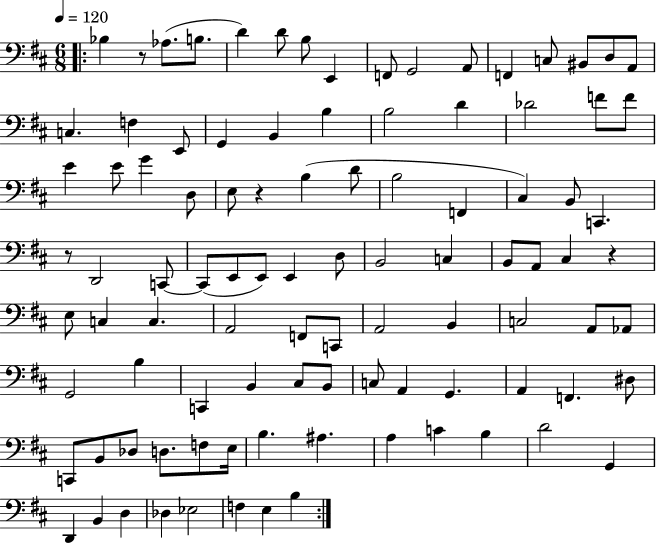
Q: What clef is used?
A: bass